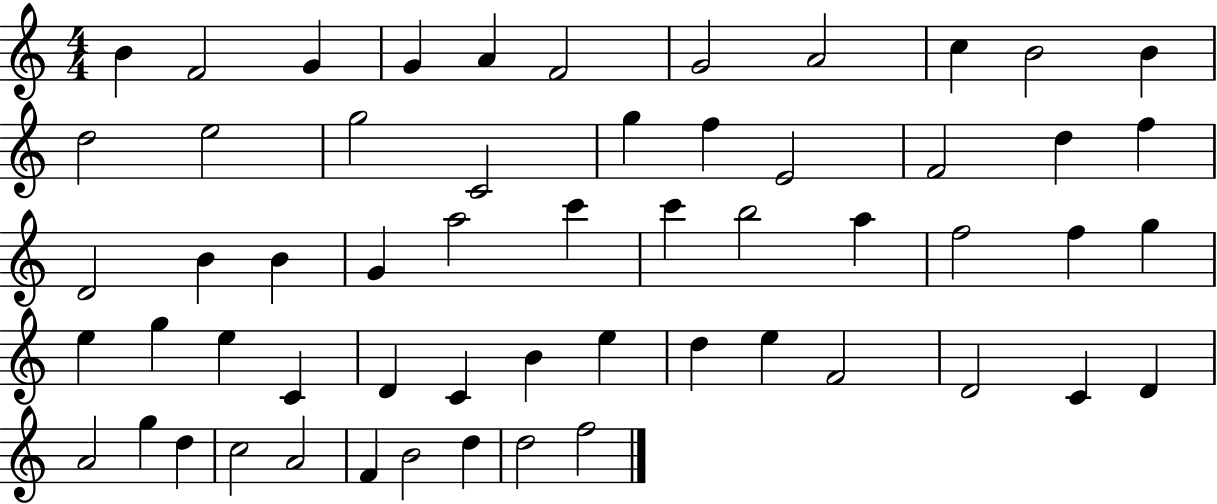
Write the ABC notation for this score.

X:1
T:
M:4/4
L:1/8
K:C
B2 F4 G2 | G2 A2 F4 | G4 A4 | c2 B4 B2 |
d4 e4 | g4 C4 | g2 f2 E4 | F4 d2 f2 |
D4 B2 B2 | G2 a4 c'2 | c'2 b4 a2 | f4 f2 g2 |
e2 g2 e2 C2 | D2 C2 B2 e2 | d2 e2 F4 | D4 C2 D2 |
A4 g2 d2 | c4 A4 | F2 B4 d2 | d4 f4 |]